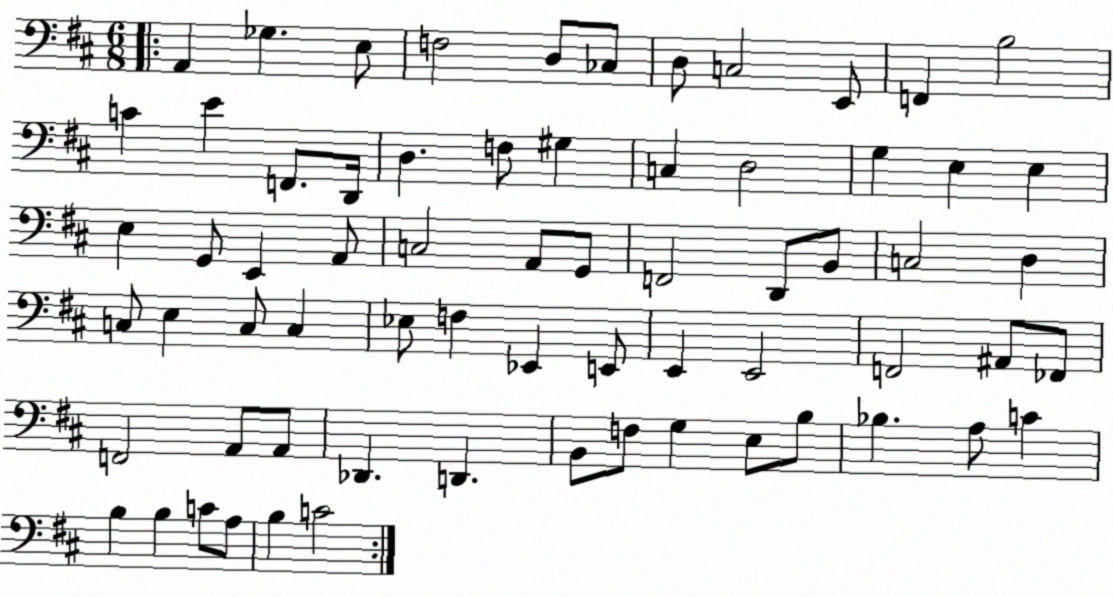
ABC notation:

X:1
T:
M:6/8
L:1/8
K:D clef=bass
|: A,,2 _G,3 E, | =F,4 D, _C, | D, =C,4 E,, | =F,,2 B,4 |
=C2 E2 =F,,3/2 D,,/2 | D,3 =F, ^G,2 | =C,2 D,4 | G,2 E,2 E,2 |
E,2 G,, E,,2 A,, | =C,4 A,, G,, | =F,,4 D,, B,, | =C,4 D,2 |
=C, E,2 =C, =C,2 | _E, =F,2 _E,,2 =E,, | E,,2 E,,4 | =F,,4 ^A,, _F,, |
=F,,4 A,, A,, | _D,,3 =D,,3 | B,, =F, G,2 E, B, | _B,3 A, =C2 |
B,2 B,2 =C A, | B,2 =C4 :|